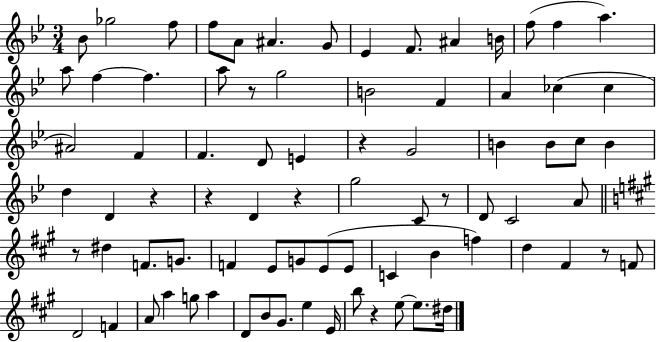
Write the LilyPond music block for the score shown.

{
  \clef treble
  \numericTimeSignature
  \time 3/4
  \key bes \major
  bes'8 ges''2 f''8 | f''8 a'8 ais'4. g'8 | ees'4 f'8. ais'4 b'16 | f''8( f''4 a''4.) | \break a''8 f''4~ f''4. | a''8 r8 g''2 | b'2 f'4 | a'4 ces''4( ces''4 | \break ais'2) f'4 | f'4. d'8 e'4 | r4 g'2 | b'4 b'8 c''8 b'4 | \break d''4 d'4 r4 | r4 d'4 r4 | g''2 c'8 r8 | d'8 c'2 a'8 | \break \bar "||" \break \key a \major r8 dis''4 f'8. g'8. | f'4 e'8 g'8 e'8( e'8 | c'4 b'4 f''4) | d''4 fis'4 r8 f'8 | \break d'2 f'4 | a'8 a''4 g''8 a''4 | d'8 b'8 gis'8. e''4 e'16 | b''8 r4 e''8~ e''8. dis''16 | \break \bar "|."
}